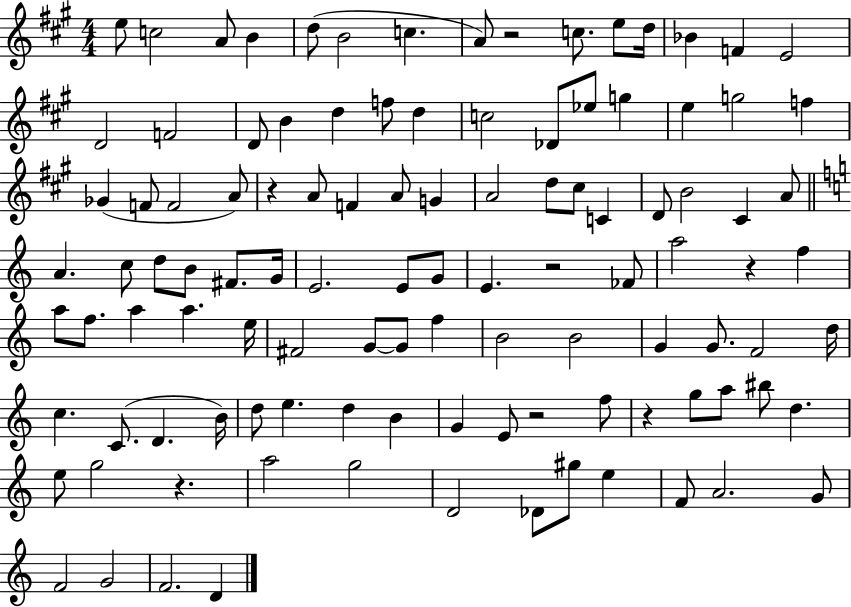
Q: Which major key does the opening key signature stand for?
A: A major